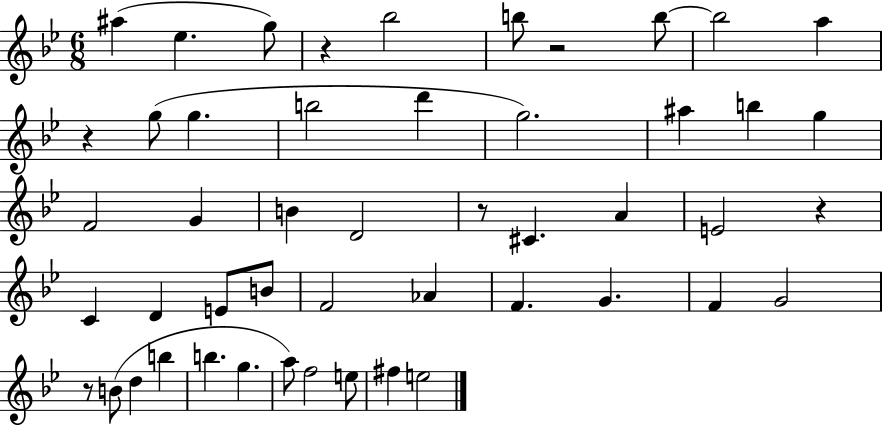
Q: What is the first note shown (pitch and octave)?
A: A#5